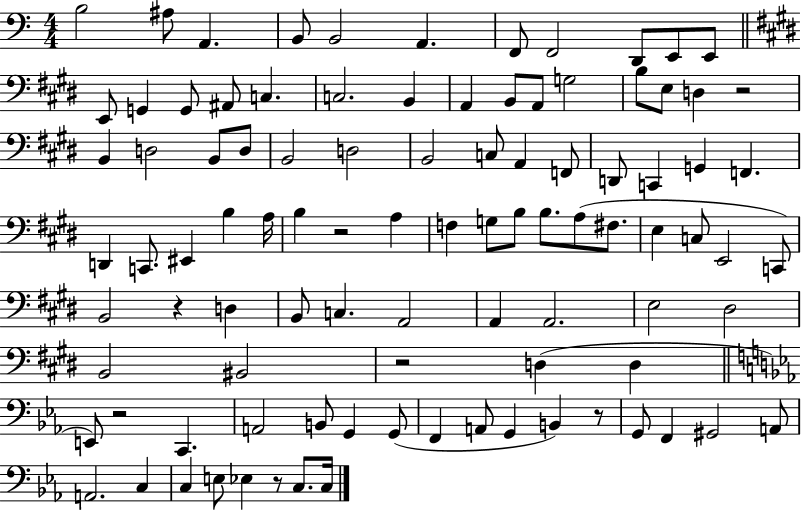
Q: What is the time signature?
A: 4/4